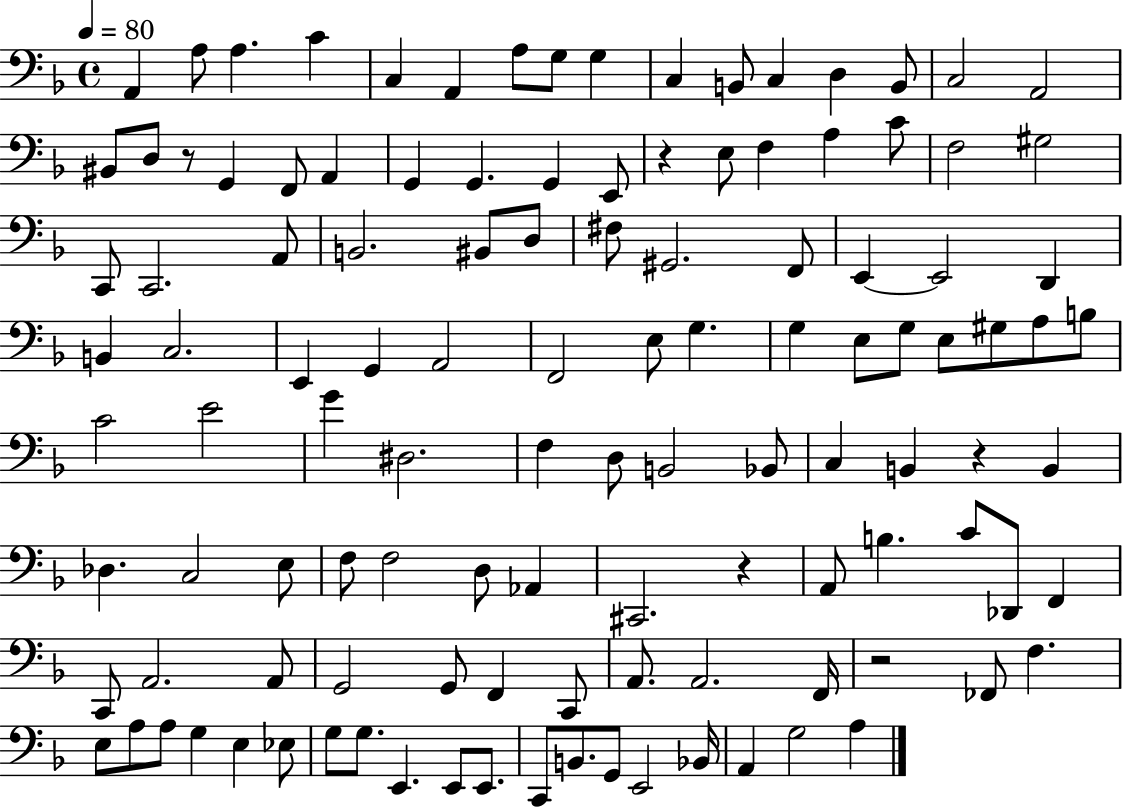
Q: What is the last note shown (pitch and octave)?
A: A3